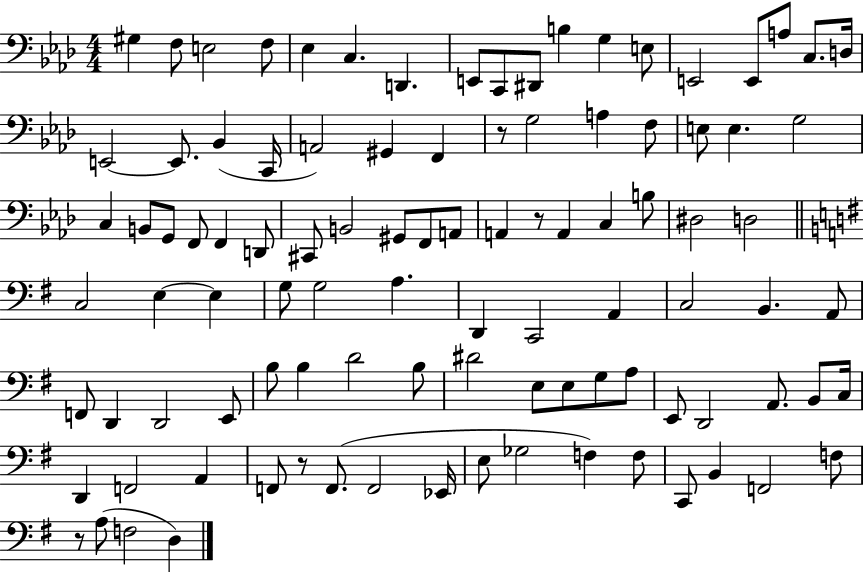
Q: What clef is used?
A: bass